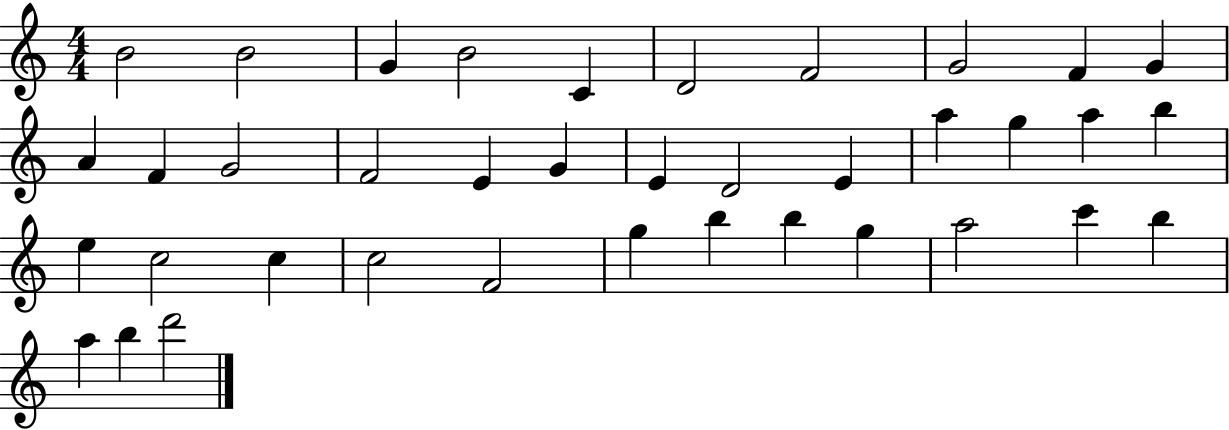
B4/h B4/h G4/q B4/h C4/q D4/h F4/h G4/h F4/q G4/q A4/q F4/q G4/h F4/h E4/q G4/q E4/q D4/h E4/q A5/q G5/q A5/q B5/q E5/q C5/h C5/q C5/h F4/h G5/q B5/q B5/q G5/q A5/h C6/q B5/q A5/q B5/q D6/h